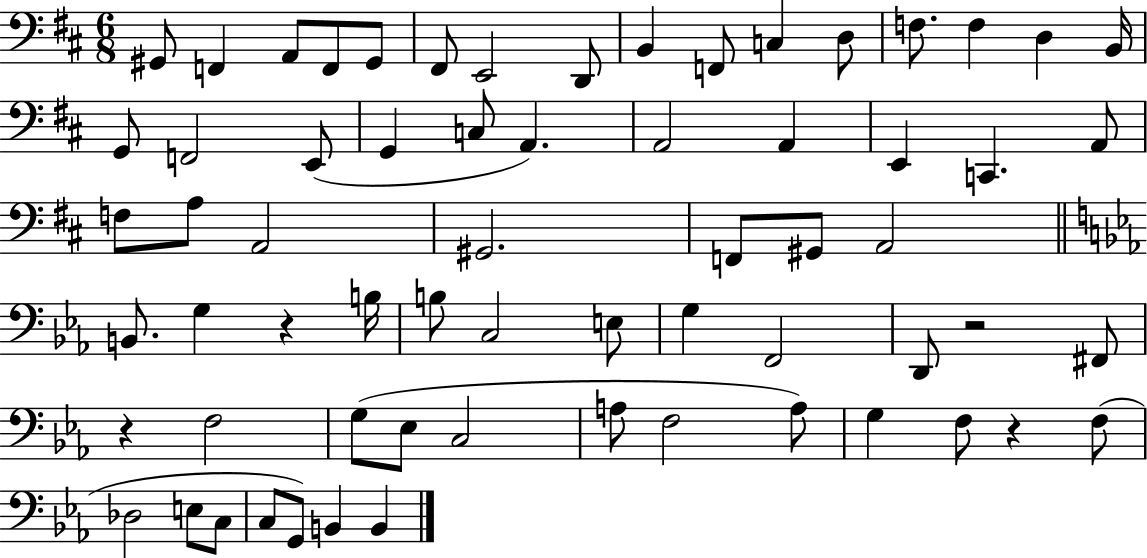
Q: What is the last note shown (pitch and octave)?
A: B2